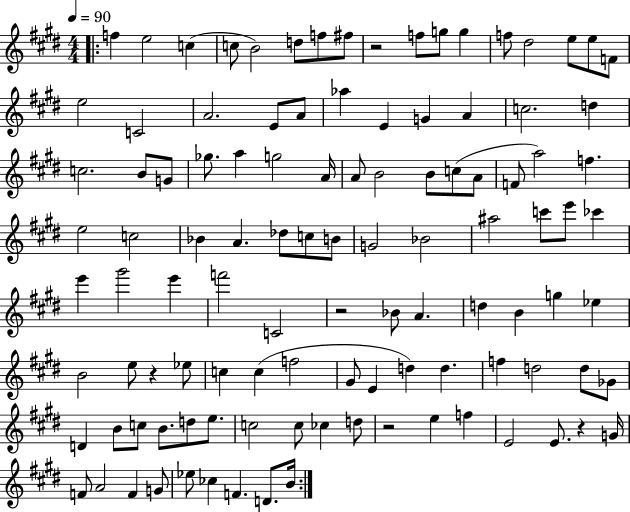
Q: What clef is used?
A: treble